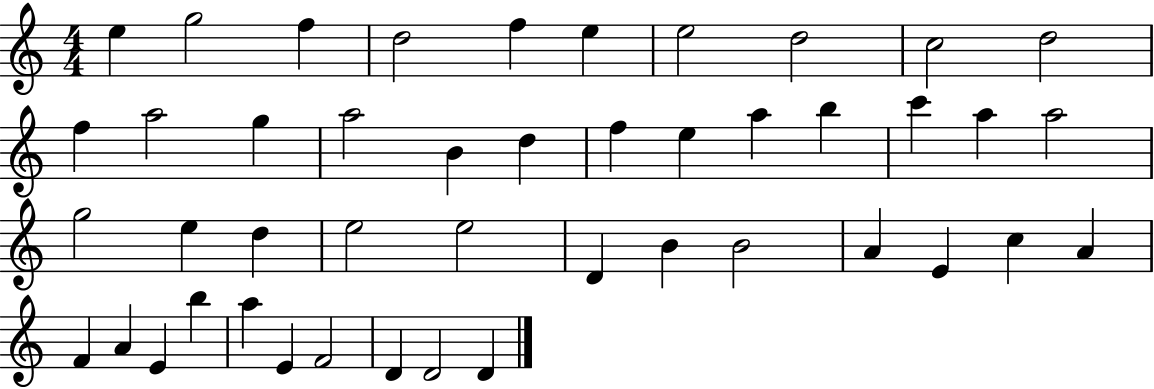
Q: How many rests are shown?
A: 0